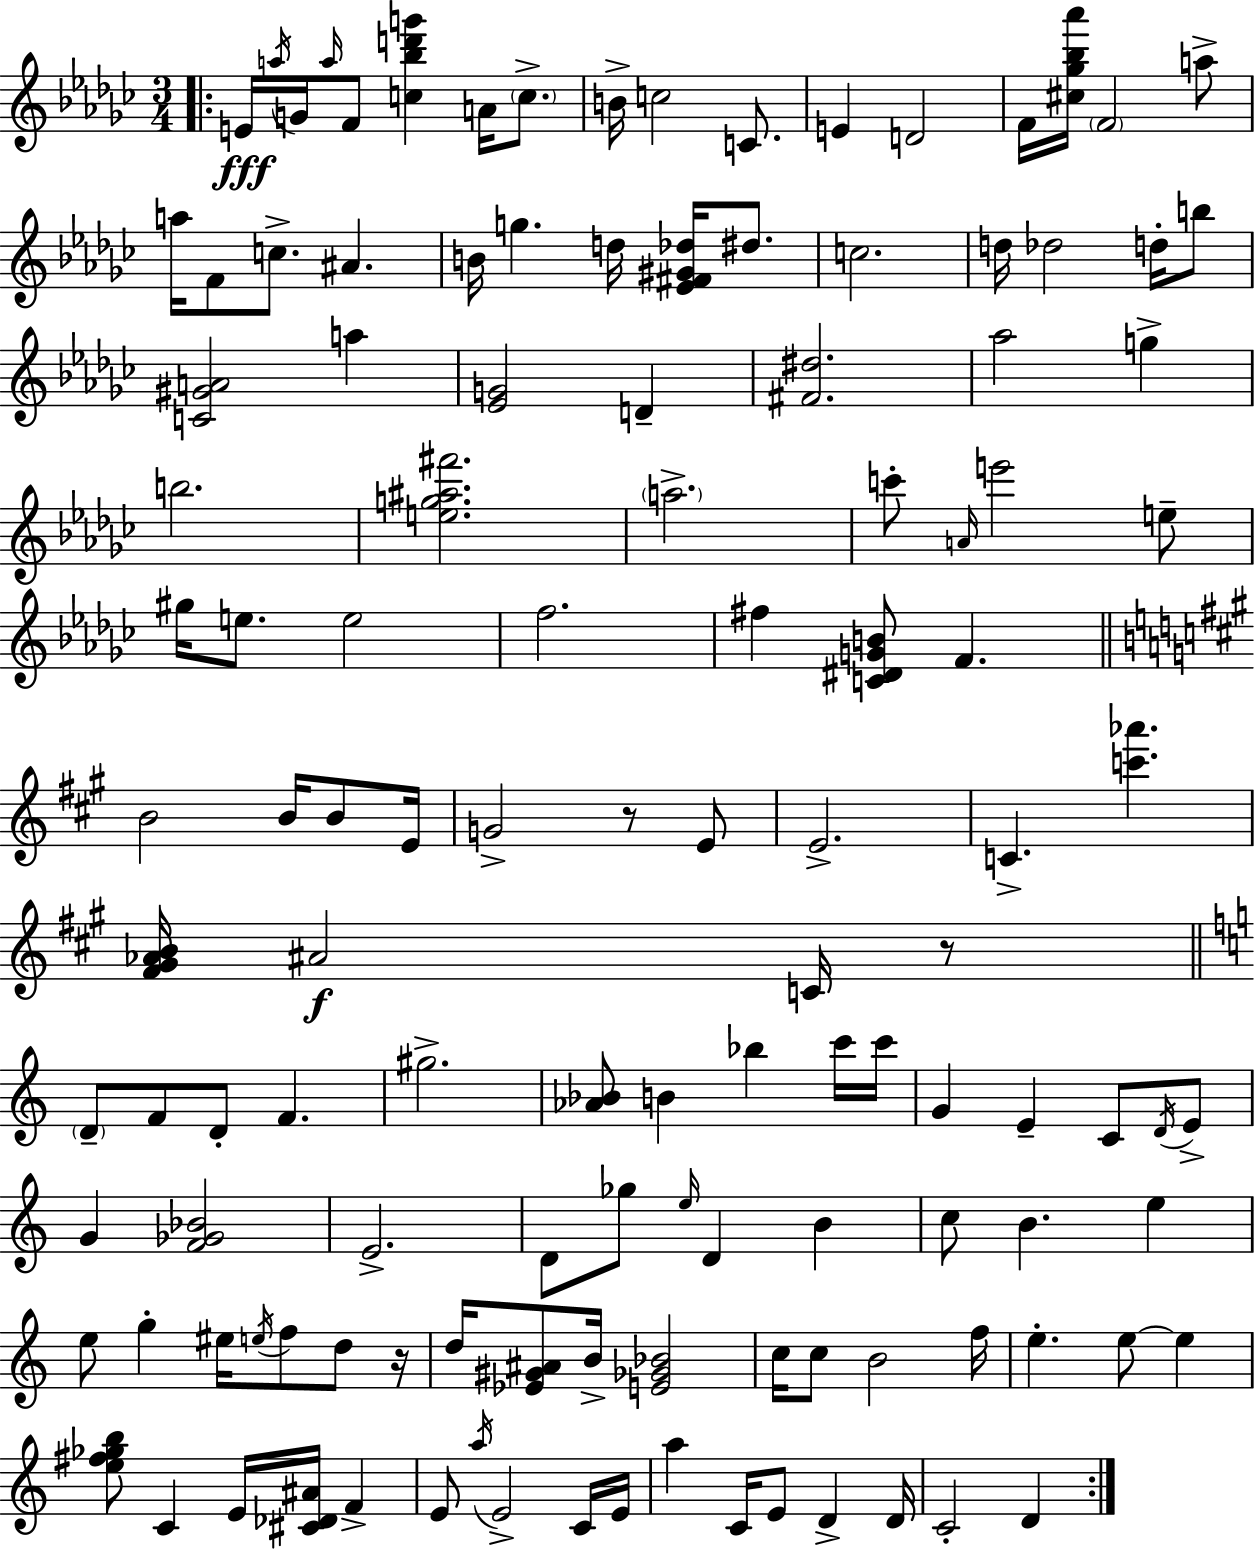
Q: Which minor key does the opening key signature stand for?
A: Eb minor